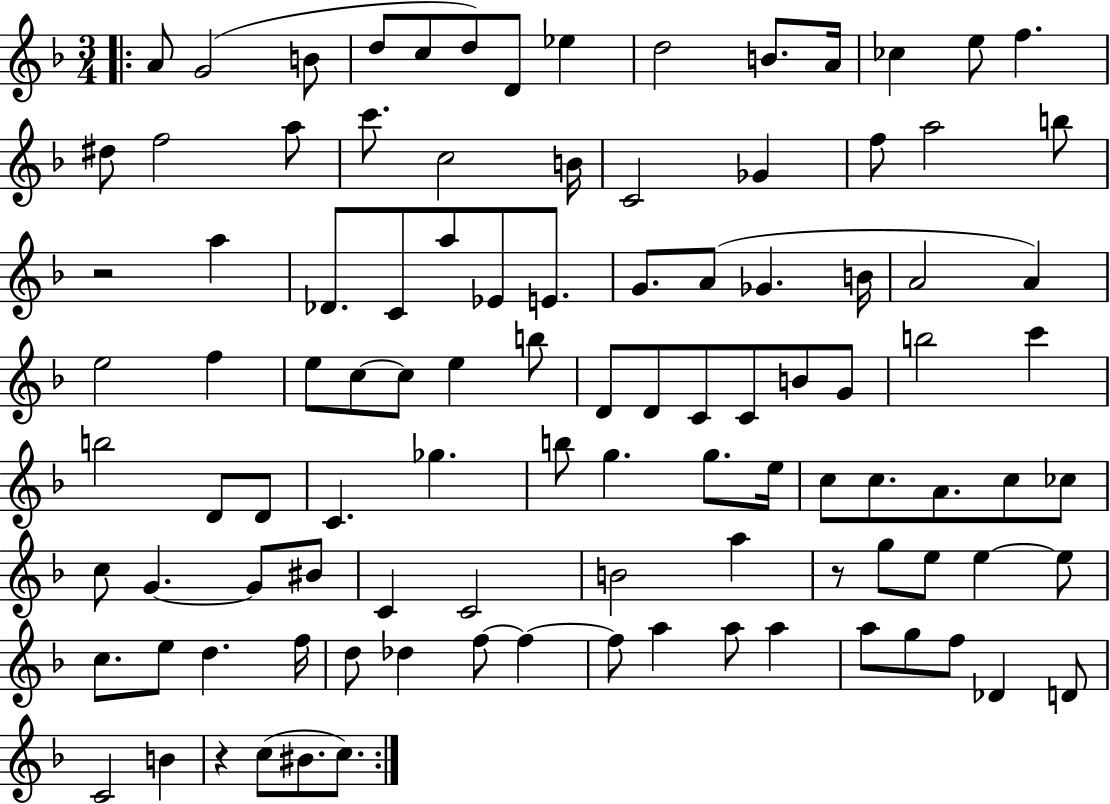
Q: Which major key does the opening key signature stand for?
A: F major